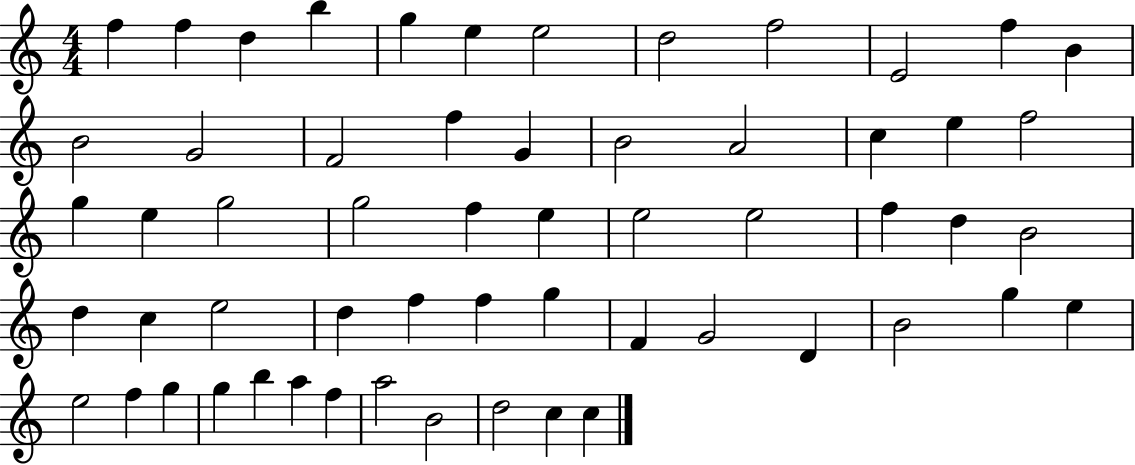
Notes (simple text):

F5/q F5/q D5/q B5/q G5/q E5/q E5/h D5/h F5/h E4/h F5/q B4/q B4/h G4/h F4/h F5/q G4/q B4/h A4/h C5/q E5/q F5/h G5/q E5/q G5/h G5/h F5/q E5/q E5/h E5/h F5/q D5/q B4/h D5/q C5/q E5/h D5/q F5/q F5/q G5/q F4/q G4/h D4/q B4/h G5/q E5/q E5/h F5/q G5/q G5/q B5/q A5/q F5/q A5/h B4/h D5/h C5/q C5/q